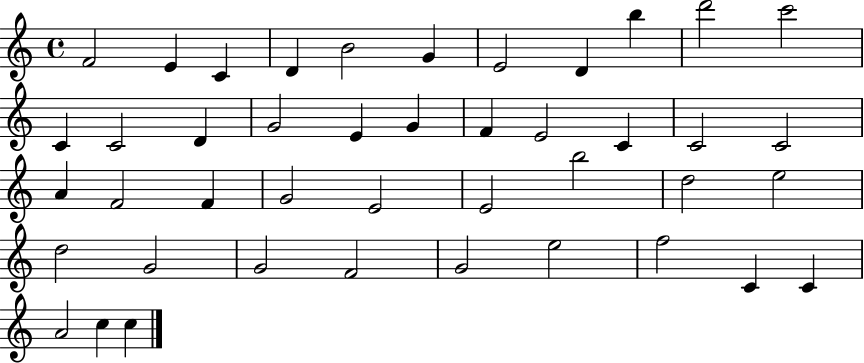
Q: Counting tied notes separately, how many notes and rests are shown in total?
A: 43